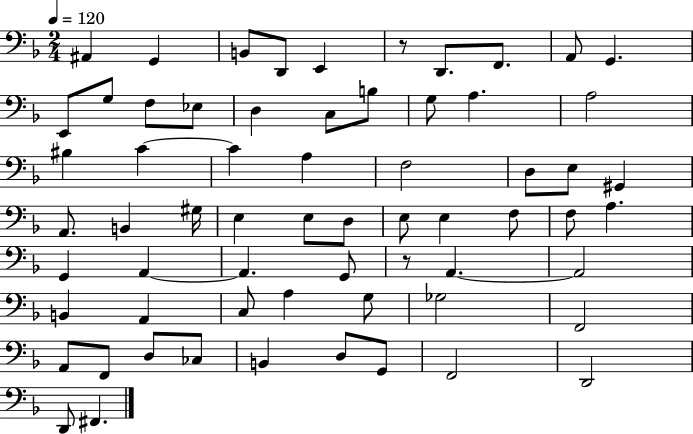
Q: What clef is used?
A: bass